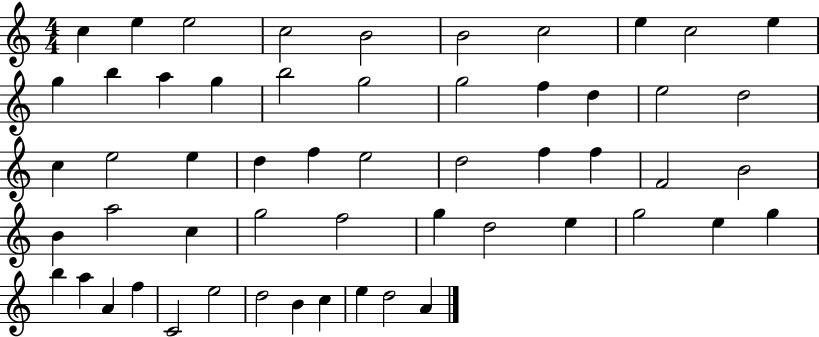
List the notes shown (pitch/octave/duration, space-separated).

C5/q E5/q E5/h C5/h B4/h B4/h C5/h E5/q C5/h E5/q G5/q B5/q A5/q G5/q B5/h G5/h G5/h F5/q D5/q E5/h D5/h C5/q E5/h E5/q D5/q F5/q E5/h D5/h F5/q F5/q F4/h B4/h B4/q A5/h C5/q G5/h F5/h G5/q D5/h E5/q G5/h E5/q G5/q B5/q A5/q A4/q F5/q C4/h E5/h D5/h B4/q C5/q E5/q D5/h A4/q